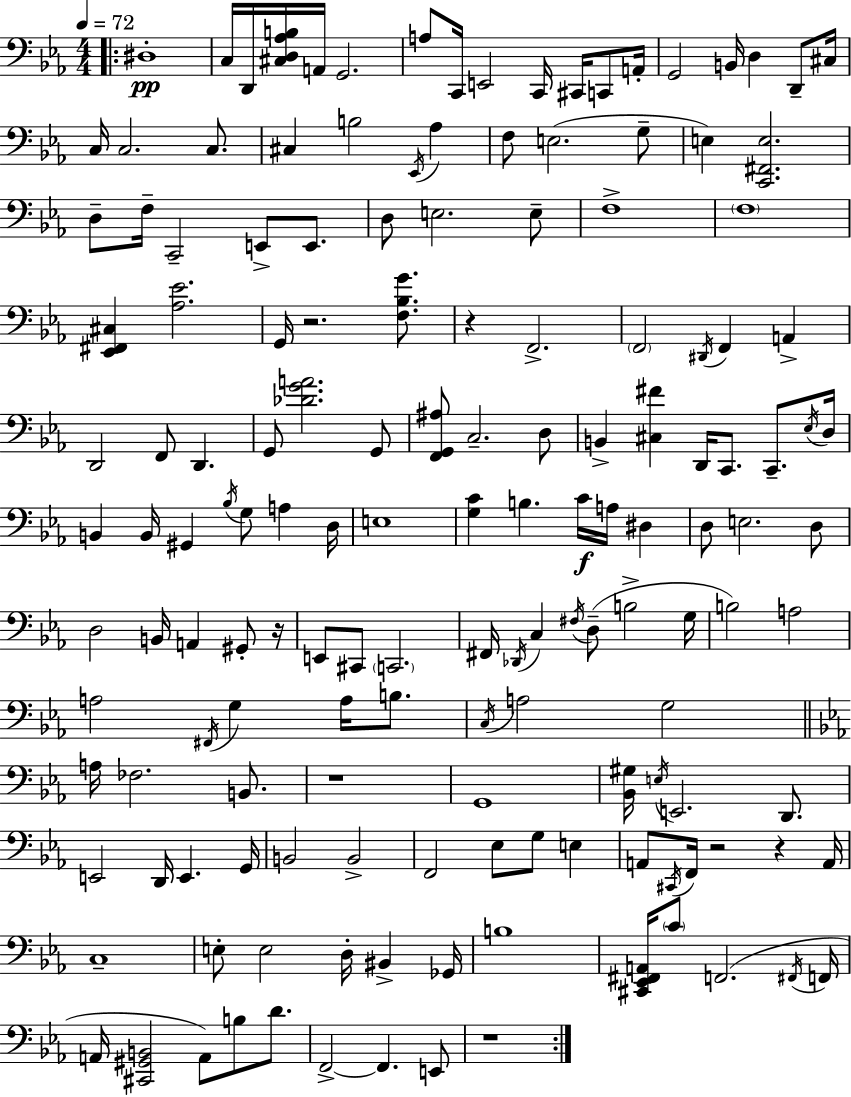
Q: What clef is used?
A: bass